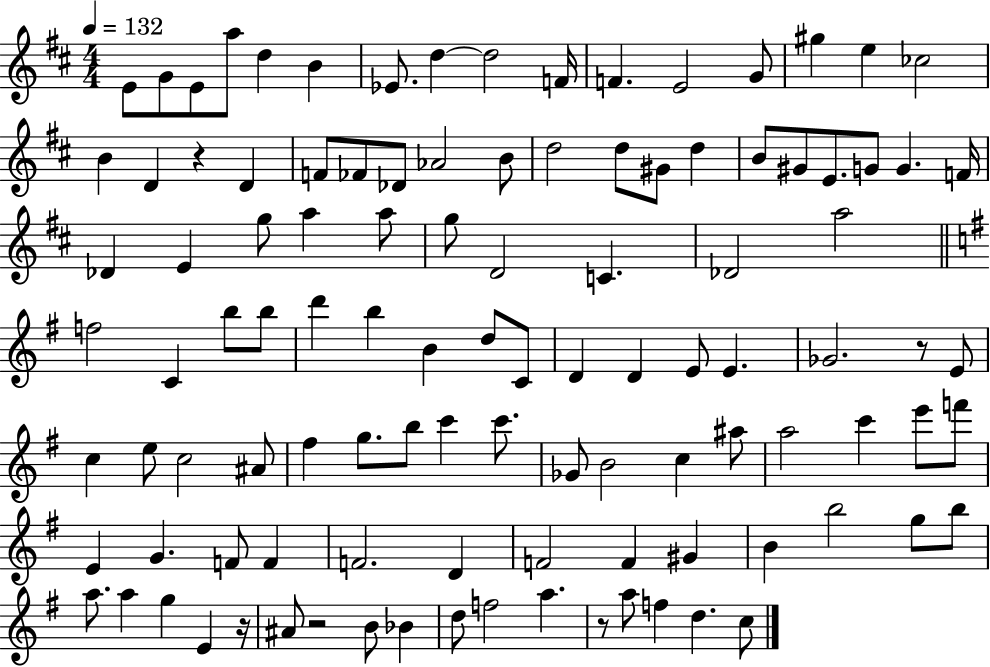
X:1
T:
M:4/4
L:1/8
Q:1/4=132
K:D
E G E a d2 B2 | _E3/2 d2- d4 =F/2 | =F3 E4 G | ^g2 e2 _c4 |
B2 D2 z2 D2 | =F _F _D _A4 B | d4 d ^G d2 | B ^G E3/2 =G =G3 =F/2 |
_D2 E2 g a2 a | g D4 =C3 | _D4 a4 ||
K:Em
=f4 C2 b b | d'2 b2 B2 d C | D2 D2 E E3 | _G6 z E |
c2 e c4 ^A | f2 g3/2 b c'2 c'3/2 | _G B4 c2 ^a | a4 c'2 e' =f' |
E2 G3 =F =F2 | =F6 D2 | =F4 =F2 ^G2 | B2 b4 g b |
a3/2 a2 g2 E2 z/2 | ^A z4 B _B2 | d =f4 a3 | z a =f2 d3 c |]